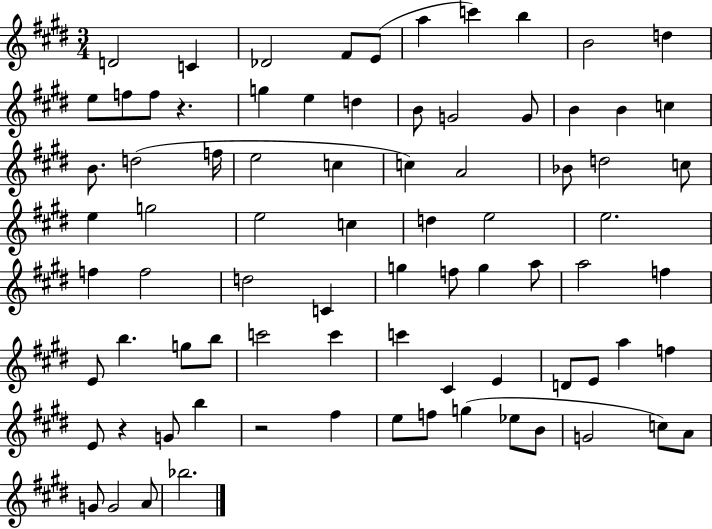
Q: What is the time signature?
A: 3/4